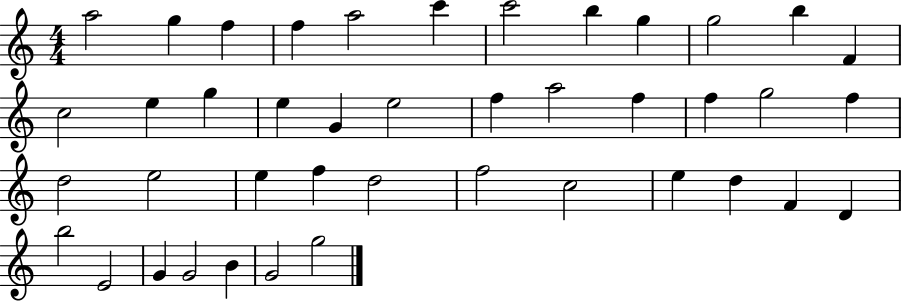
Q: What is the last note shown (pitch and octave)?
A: G5